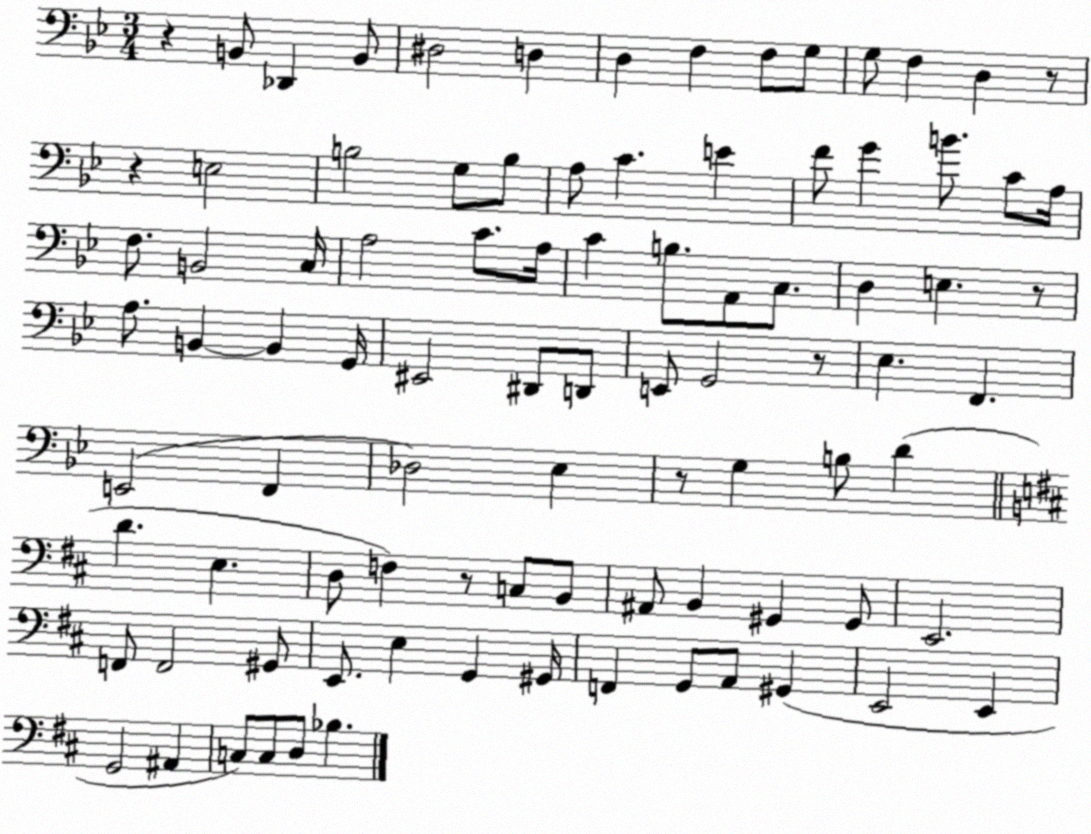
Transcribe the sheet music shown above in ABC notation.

X:1
T:
M:3/4
L:1/8
K:Bb clef=bass
z2 =B,, _D,,2 =B,, | ^D,4 =D,2 | D,2 F,2 F, G, | G, F,2 D,2 z |
z2 =E,4 | =B,4 G, =B, | A, C3 =E2 | F G2 =B3/2 C A,/2 |
F,3/2 =B,,4 C,/2 | A,4 C3/2 A,/2 | C2 =B,3/2 A,, C,3/2 | D,2 =E,3 z |
A,3/2 =B,,2- =B,,2 G,,/2 | ^E,,4 ^D,, =D,, | =E,, G,,4 z | E,3 F,,3 |
(=E,,4 F,,2 | _D,4) E,2 | z G,2 =B, (D2 ||
K:D clef=bass
D3 E,3 | D, =F,2) z =C, B,, | ^A,, B,,2 ^G,,2 ^G,, | E,,6 |
=F,, =F,,4 ^G,, | E,,3/2 E,2 G,,2 ^G,,/2 | =F,,2 G,, A,, (^G,,2 | E,,4 E,,2 |
G,,4 ^A,,2 | =C,) =C, D, _B,3 |]